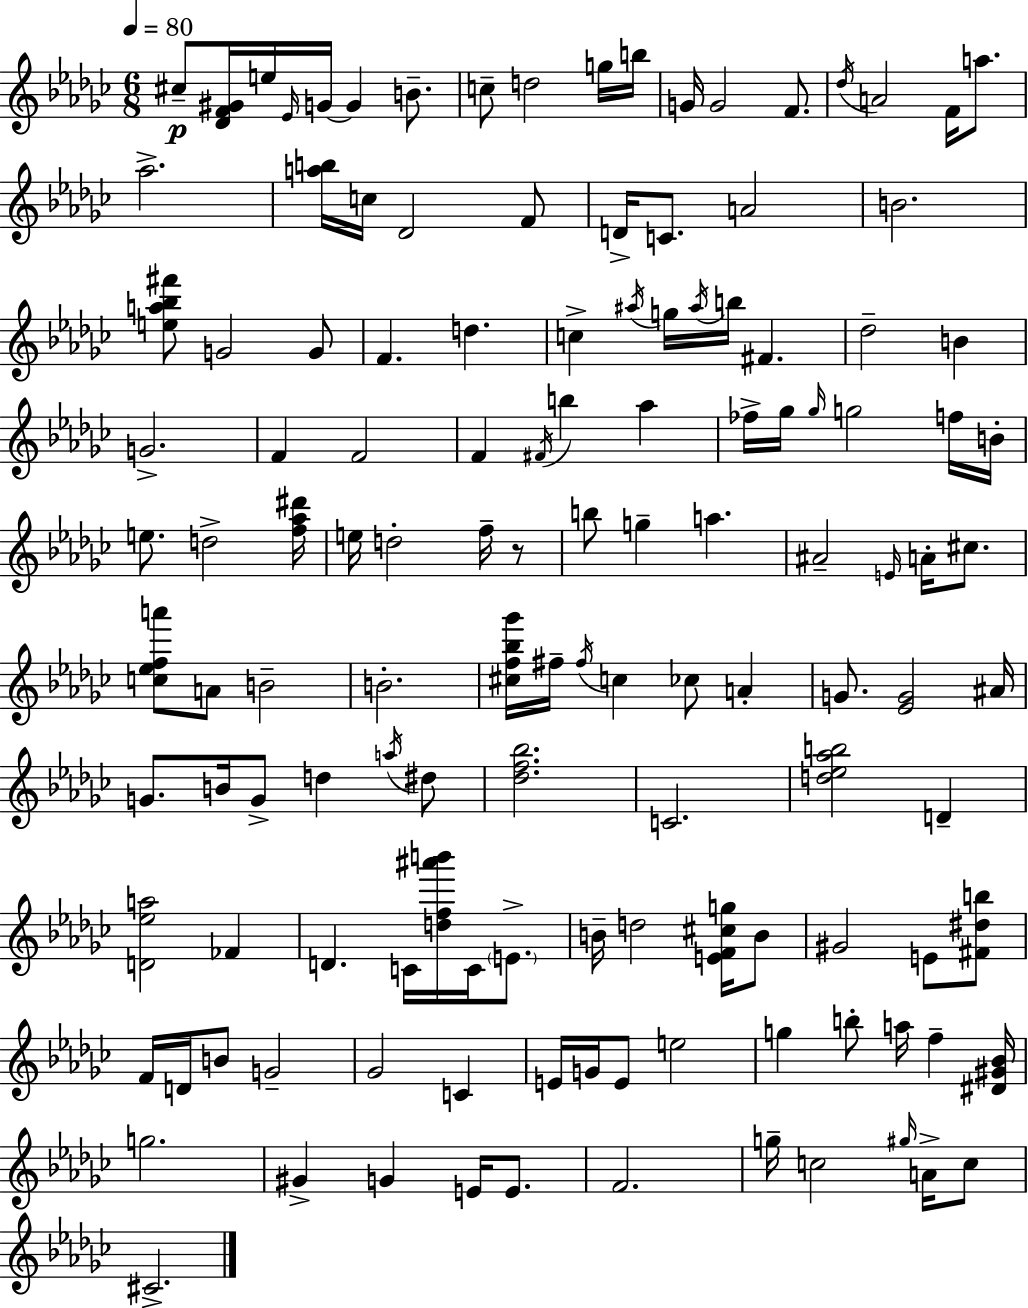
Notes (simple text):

C#5/e [Db4,F4,G#4]/s E5/s {Eb4/s} G4/s G4/q B4/e. C5/e D5/h G5/s B5/s G4/s G4/h F4/e. {Db5/s} A4/h F4/s A5/e. Ab5/h. [A5,B5]/s C5/s Db4/h F4/e D4/s C4/e. A4/h B4/h. [E5,A5,Bb5,F#6]/e G4/h G4/e F4/q. D5/q. C5/q {A#5/s} G5/s {A#5/s} B5/s F#4/q. Db5/h B4/q G4/h. F4/q F4/h F4/q {F#4/s} B5/q Ab5/q Fb5/s Gb5/s {Gb5/s} G5/h F5/s B4/s E5/e. D5/h [F5,Ab5,D#6]/s E5/s D5/h F5/s R/e B5/e G5/q A5/q. A#4/h {E4/s} A4/s C#5/e. [C5,Eb5,F5,A6]/e A4/e B4/h B4/h. [C#5,F5,Bb5,Gb6]/s F#5/s {F#5/s} C5/q Cb5/e A4/q G4/e. [Eb4,G4]/h A#4/s G4/e. B4/s G4/e D5/q {A5/s} D#5/e [Db5,F5,Bb5]/h. C4/h. [D5,Eb5,Ab5,B5]/h D4/q [D4,Eb5,A5]/h Fb4/q D4/q. C4/s [D5,F5,A#6,B6]/s C4/s E4/e. B4/s D5/h [E4,F4,C#5,G5]/s B4/e G#4/h E4/e [F#4,D#5,B5]/e F4/s D4/s B4/e G4/h Gb4/h C4/q E4/s G4/s E4/e E5/h G5/q B5/e A5/s F5/q [D#4,G#4,Bb4]/s G5/h. G#4/q G4/q E4/s E4/e. F4/h. G5/s C5/h {G#5/s} A4/s C5/e C#4/h.